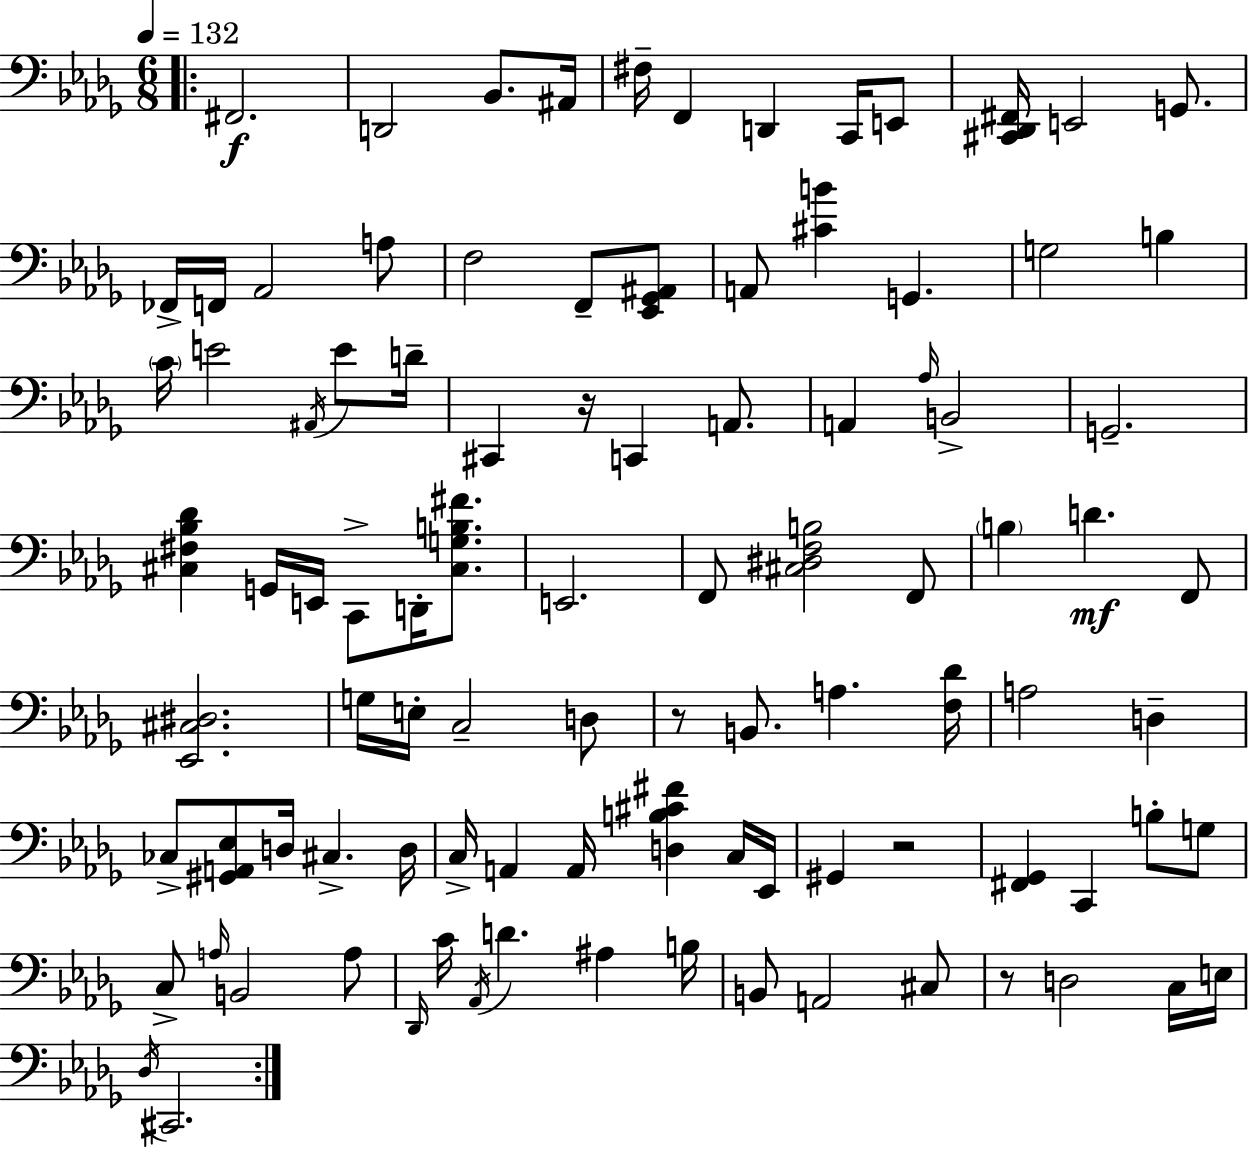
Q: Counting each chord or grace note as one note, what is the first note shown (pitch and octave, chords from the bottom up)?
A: F#2